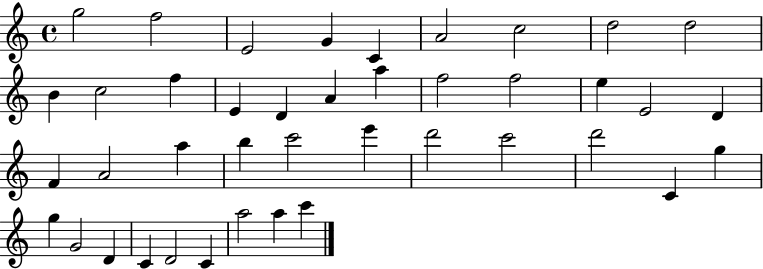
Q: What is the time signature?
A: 4/4